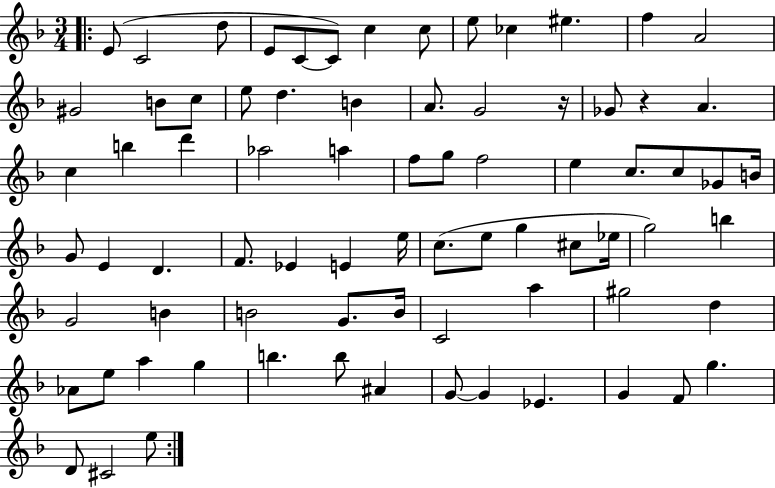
{
  \clef treble
  \numericTimeSignature
  \time 3/4
  \key f \major
  \repeat volta 2 { \bar ".|:" e'8( c'2 d''8 | e'8 c'8~ c'8) c''4 c''8 | e''8 ces''4 eis''4. | f''4 a'2 | \break gis'2 b'8 c''8 | e''8 d''4. b'4 | a'8. g'2 r16 | ges'8 r4 a'4. | \break c''4 b''4 d'''4 | aes''2 a''4 | f''8 g''8 f''2 | e''4 c''8. c''8 ges'8 b'16 | \break g'8 e'4 d'4. | f'8. ees'4 e'4 e''16 | c''8.( e''8 g''4 cis''8 ees''16 | g''2) b''4 | \break g'2 b'4 | b'2 g'8. b'16 | c'2 a''4 | gis''2 d''4 | \break aes'8 e''8 a''4 g''4 | b''4. b''8 ais'4 | g'8~ g'4 ees'4. | g'4 f'8 g''4. | \break d'8 cis'2 e''8 | }
}